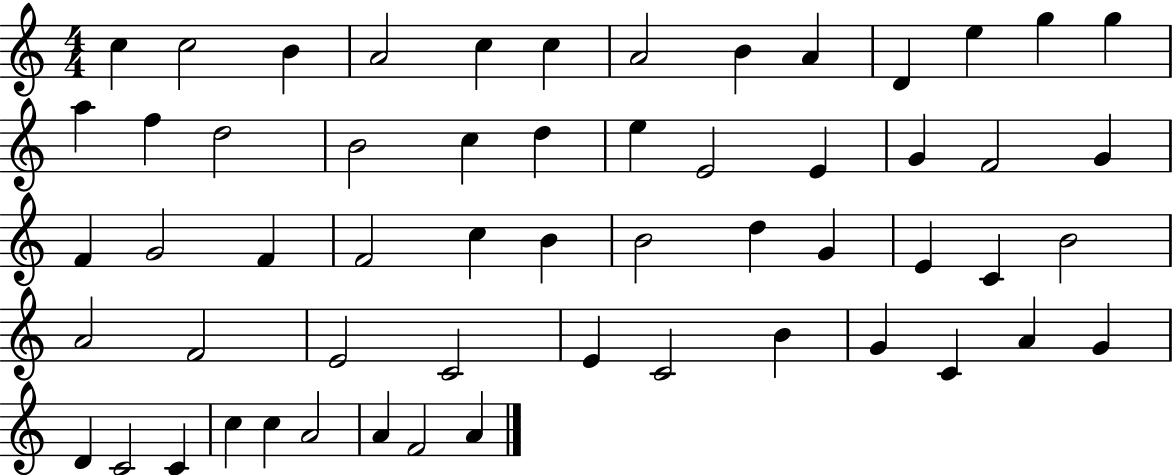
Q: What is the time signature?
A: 4/4